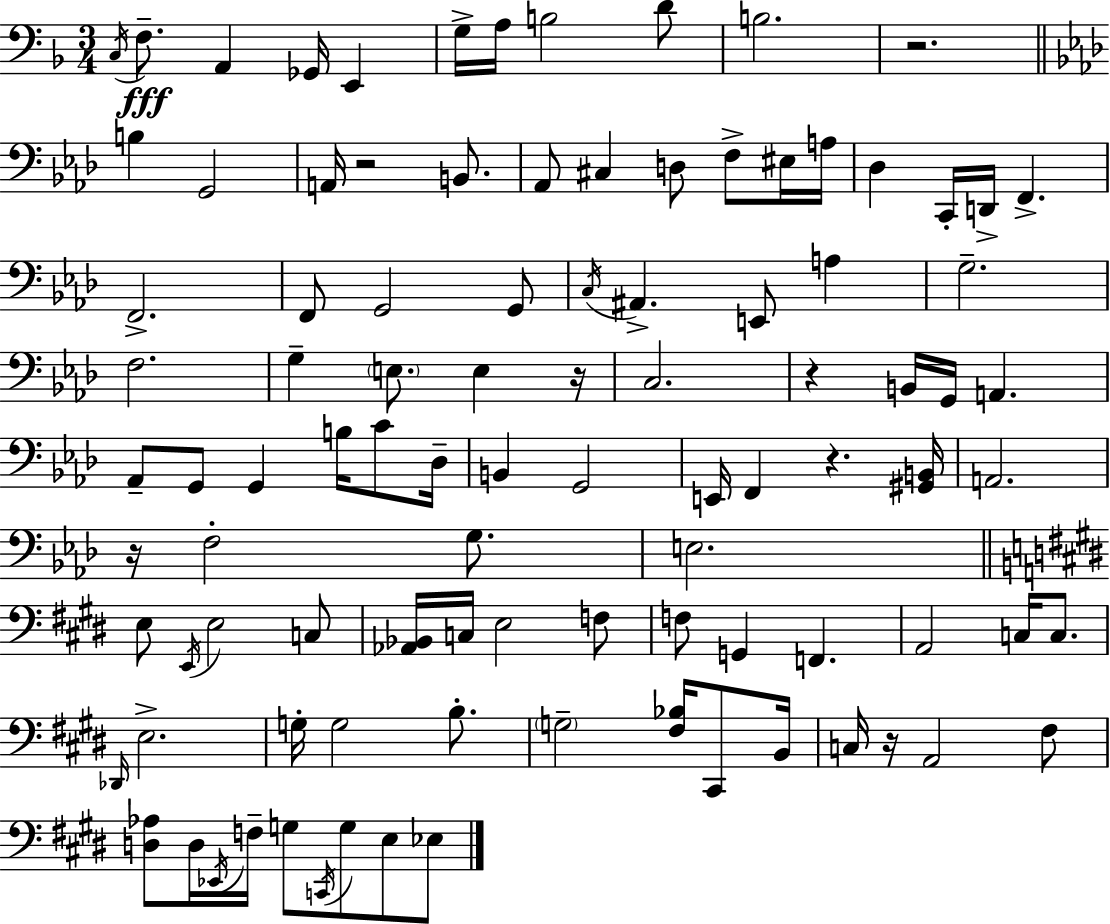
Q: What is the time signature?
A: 3/4